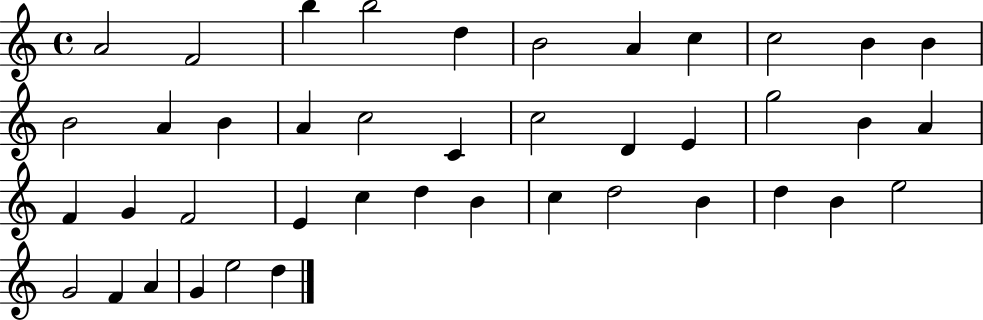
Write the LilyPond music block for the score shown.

{
  \clef treble
  \time 4/4
  \defaultTimeSignature
  \key c \major
  a'2 f'2 | b''4 b''2 d''4 | b'2 a'4 c''4 | c''2 b'4 b'4 | \break b'2 a'4 b'4 | a'4 c''2 c'4 | c''2 d'4 e'4 | g''2 b'4 a'4 | \break f'4 g'4 f'2 | e'4 c''4 d''4 b'4 | c''4 d''2 b'4 | d''4 b'4 e''2 | \break g'2 f'4 a'4 | g'4 e''2 d''4 | \bar "|."
}